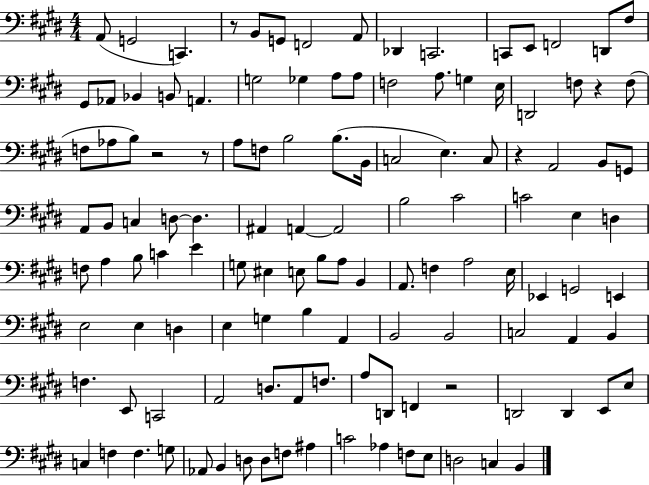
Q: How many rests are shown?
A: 6